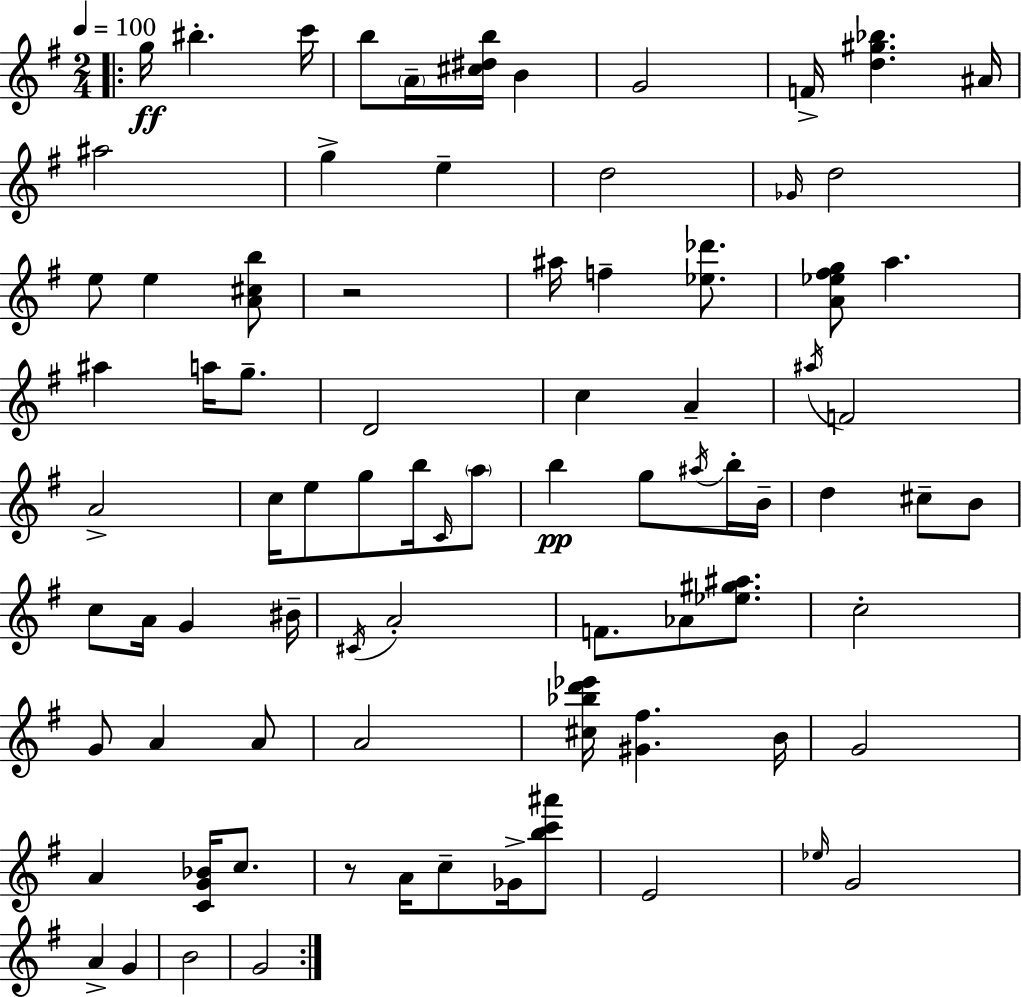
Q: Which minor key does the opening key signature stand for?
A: E minor